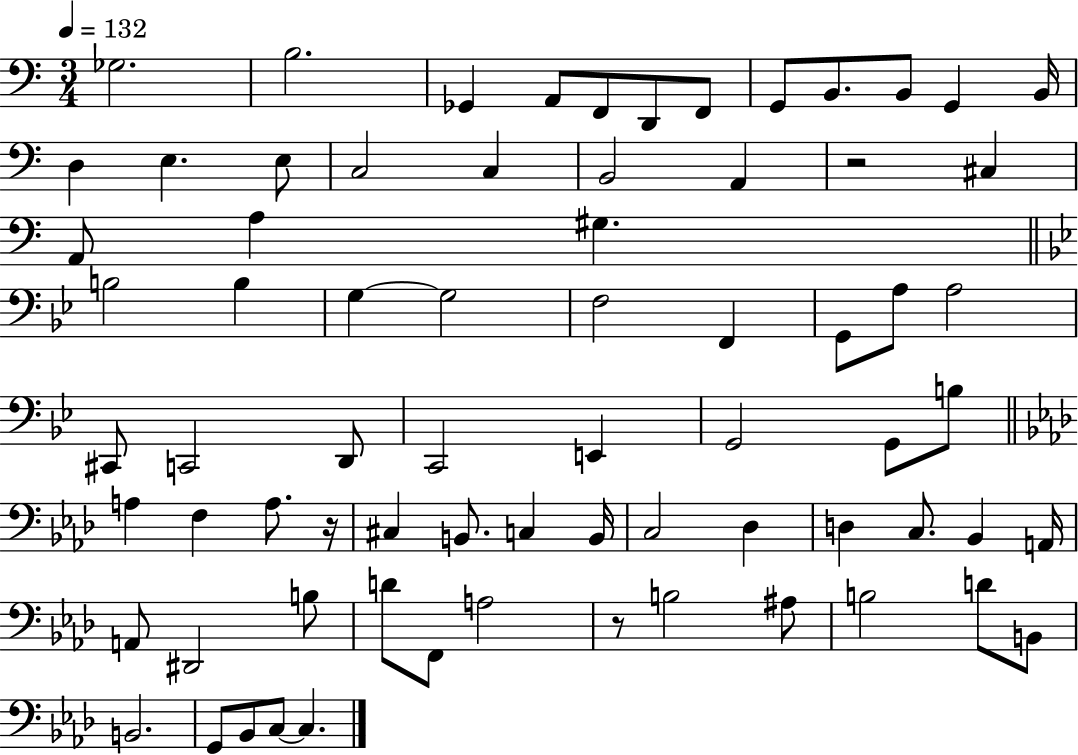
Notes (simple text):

Gb3/h. B3/h. Gb2/q A2/e F2/e D2/e F2/e G2/e B2/e. B2/e G2/q B2/s D3/q E3/q. E3/e C3/h C3/q B2/h A2/q R/h C#3/q A2/e A3/q G#3/q. B3/h B3/q G3/q G3/h F3/h F2/q G2/e A3/e A3/h C#2/e C2/h D2/e C2/h E2/q G2/h G2/e B3/e A3/q F3/q A3/e. R/s C#3/q B2/e. C3/q B2/s C3/h Db3/q D3/q C3/e. Bb2/q A2/s A2/e D#2/h B3/e D4/e F2/e A3/h R/e B3/h A#3/e B3/h D4/e B2/e B2/h. G2/e Bb2/e C3/e C3/q.